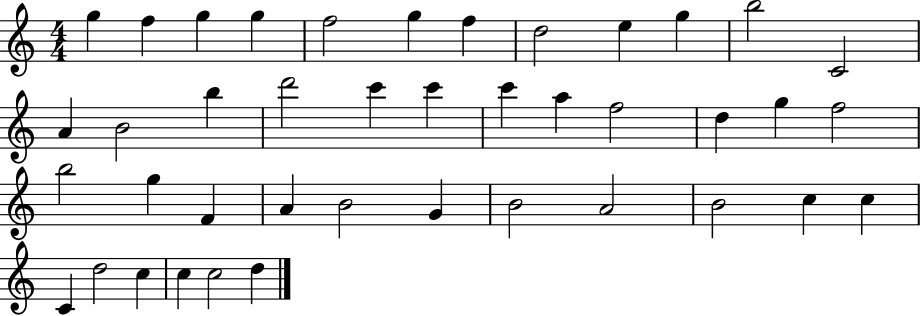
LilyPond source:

{
  \clef treble
  \numericTimeSignature
  \time 4/4
  \key c \major
  g''4 f''4 g''4 g''4 | f''2 g''4 f''4 | d''2 e''4 g''4 | b''2 c'2 | \break a'4 b'2 b''4 | d'''2 c'''4 c'''4 | c'''4 a''4 f''2 | d''4 g''4 f''2 | \break b''2 g''4 f'4 | a'4 b'2 g'4 | b'2 a'2 | b'2 c''4 c''4 | \break c'4 d''2 c''4 | c''4 c''2 d''4 | \bar "|."
}